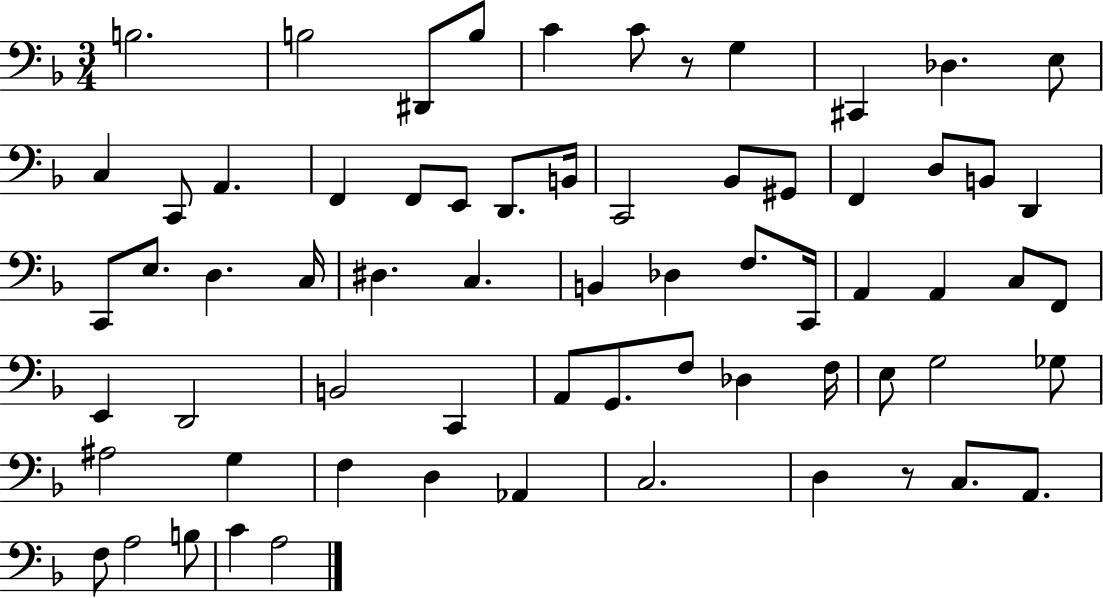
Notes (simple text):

B3/h. B3/h D#2/e B3/e C4/q C4/e R/e G3/q C#2/q Db3/q. E3/e C3/q C2/e A2/q. F2/q F2/e E2/e D2/e. B2/s C2/h Bb2/e G#2/e F2/q D3/e B2/e D2/q C2/e E3/e. D3/q. C3/s D#3/q. C3/q. B2/q Db3/q F3/e. C2/s A2/q A2/q C3/e F2/e E2/q D2/h B2/h C2/q A2/e G2/e. F3/e Db3/q F3/s E3/e G3/h Gb3/e A#3/h G3/q F3/q D3/q Ab2/q C3/h. D3/q R/e C3/e. A2/e. F3/e A3/h B3/e C4/q A3/h